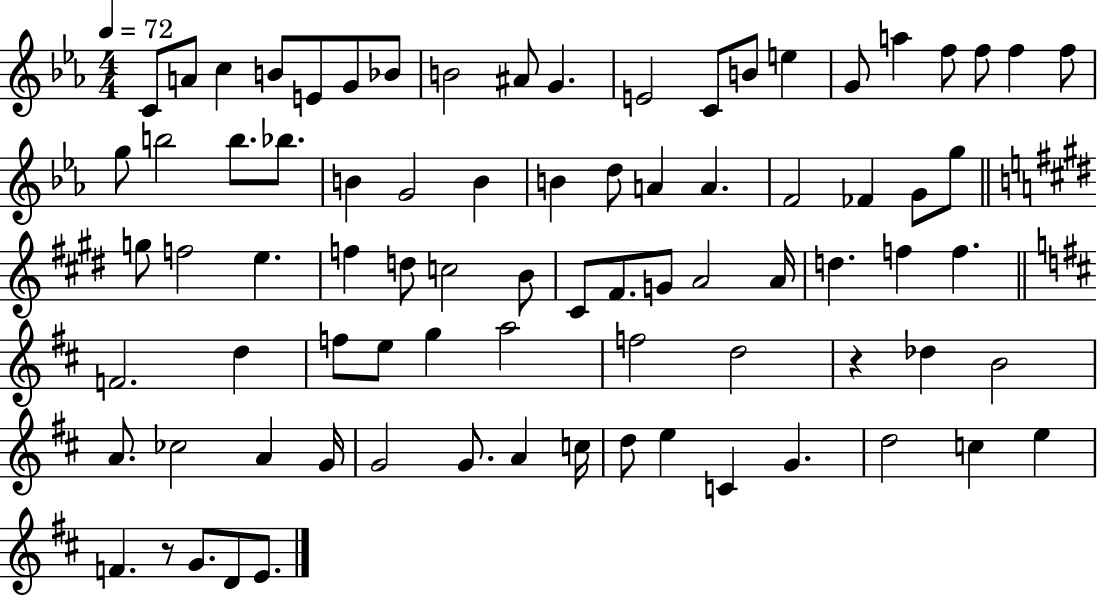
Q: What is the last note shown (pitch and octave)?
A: E4